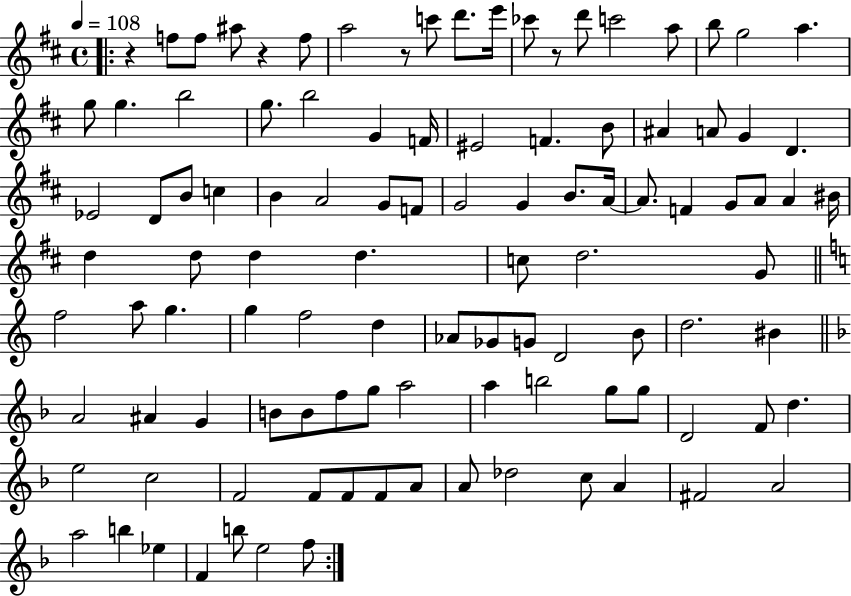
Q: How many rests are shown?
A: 4